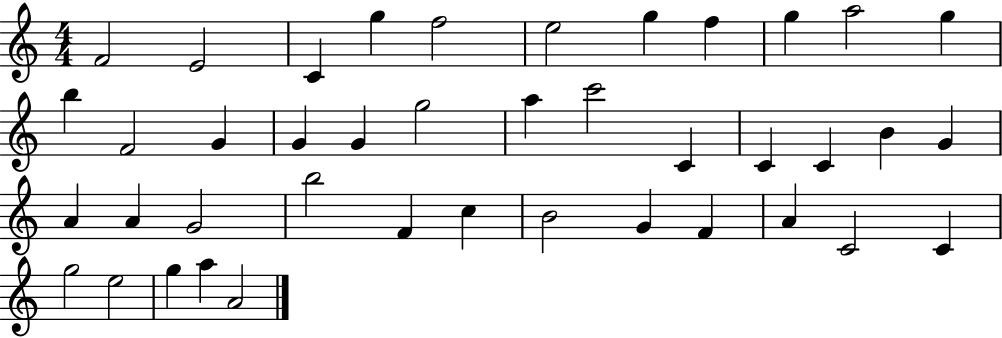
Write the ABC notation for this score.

X:1
T:
M:4/4
L:1/8
K:C
F4 E4 | C2 g2 f4 | e4 g2 f2 | g2 a4 g2 |
b2 F4 G2 | G2 G2 g4 | a2 c'4 C2 | C2 C2 B2 G2 |
A2 A2 G4 | b4 F2 c2 | B4 G2 F2 | A2 C4 C2 |
g4 e4 | g2 a2 A4 |]